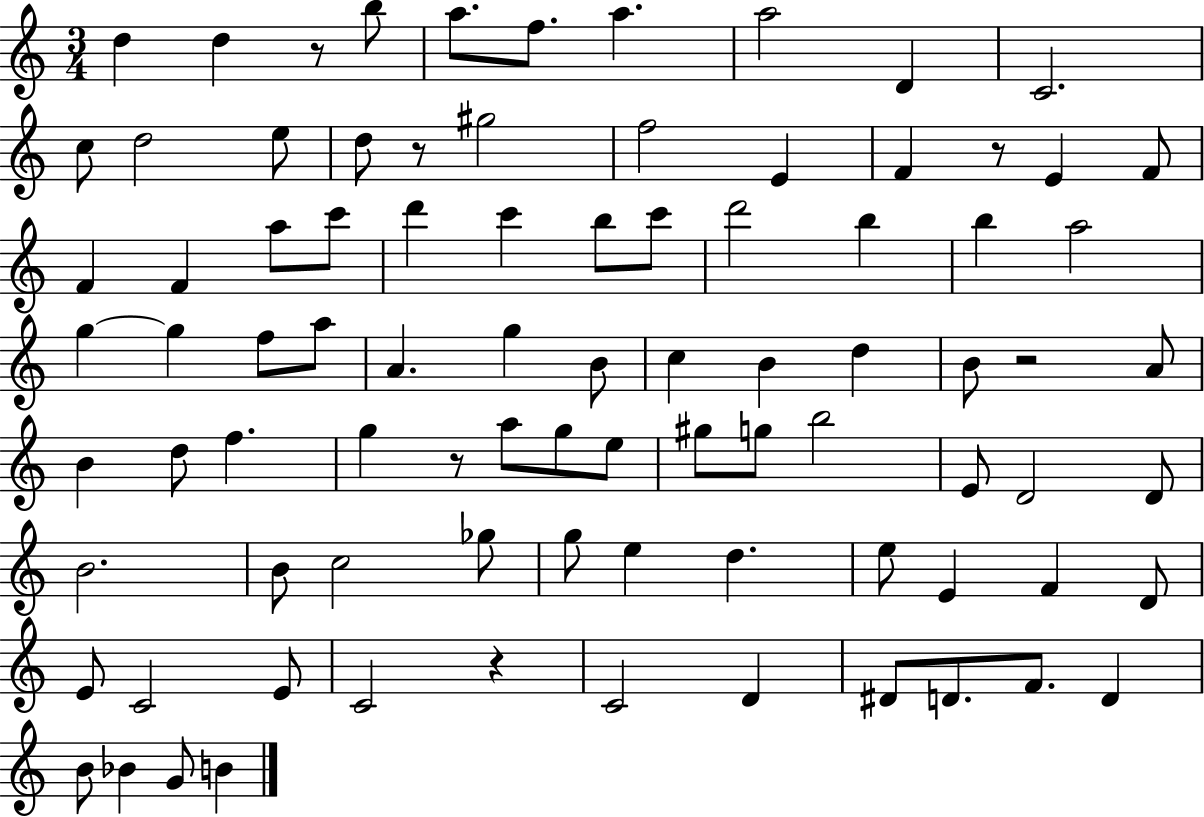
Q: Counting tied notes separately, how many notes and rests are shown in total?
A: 87